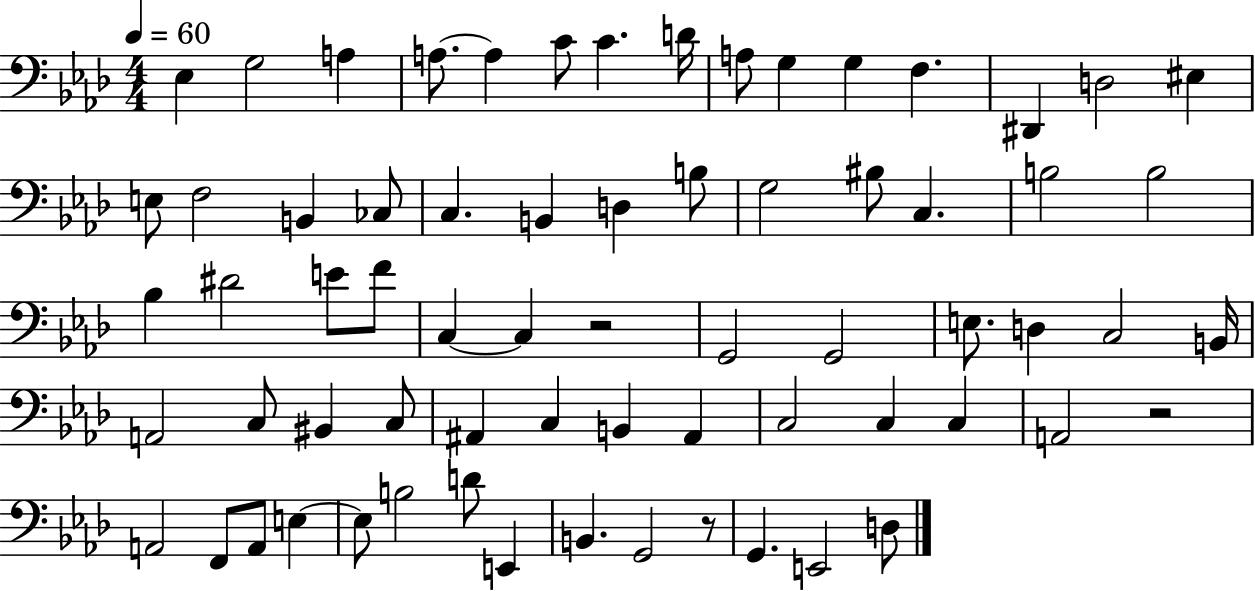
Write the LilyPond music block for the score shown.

{
  \clef bass
  \numericTimeSignature
  \time 4/4
  \key aes \major
  \tempo 4 = 60
  ees4 g2 a4 | a8.~ a4 c'8 c'4. d'16 | a8 g4 g4 f4. | dis,4 d2 eis4 | \break e8 f2 b,4 ces8 | c4. b,4 d4 b8 | g2 bis8 c4. | b2 b2 | \break bes4 dis'2 e'8 f'8 | c4~ c4 r2 | g,2 g,2 | e8. d4 c2 b,16 | \break a,2 c8 bis,4 c8 | ais,4 c4 b,4 ais,4 | c2 c4 c4 | a,2 r2 | \break a,2 f,8 a,8 e4~ | e8 b2 d'8 e,4 | b,4. g,2 r8 | g,4. e,2 d8 | \break \bar "|."
}